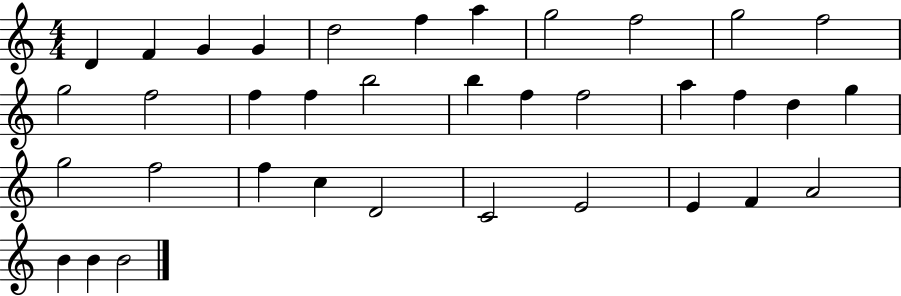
X:1
T:
M:4/4
L:1/8
K:C
D2 F2 G2 G2 | d4 f2 a2 | g4 f4 | g4 f4 |
g4 f4 | f2 f2 b4 | b2 f2 f4 | a2 f2 d2 g2 |
g4 f4 | f2 c2 D4 | C4 E4 | E2 F2 A4 |
B2 B2 B4 |]